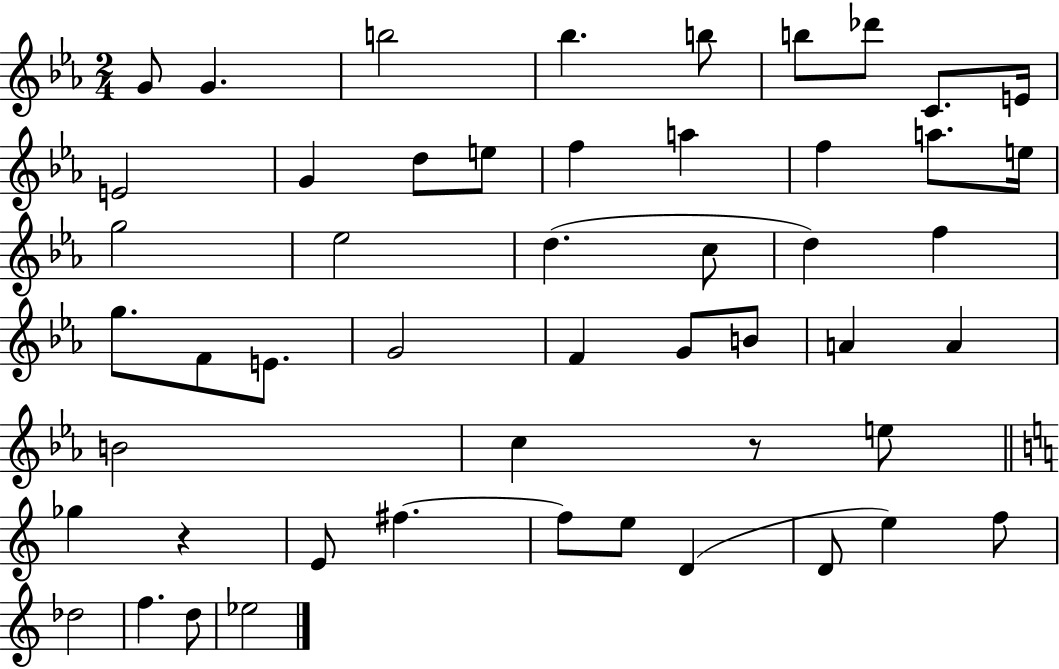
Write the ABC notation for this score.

X:1
T:
M:2/4
L:1/8
K:Eb
G G3 | =b4 | b3 =b | =b _d' C3/2 =E/2 |
=E4 | G2 d =e | f2 =a2 | f2 =a3/2 =e/2 |
g4 | e4 | (d3 c | d2) f2 |
g3/2 F =E3/2 | G4 | F2 G =B | =A2 =A2 |
=B4 | c2 z =e ||
K:C
_g2 z2 | E ^f3- | ^f e (D2 | D e2) f |
_d4 | f3 d | _e4 |]